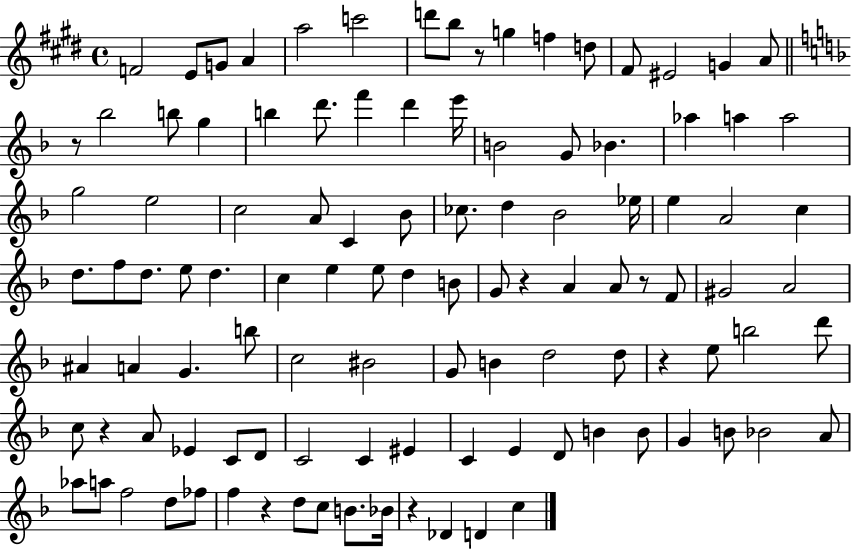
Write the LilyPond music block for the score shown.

{
  \clef treble
  \time 4/4
  \defaultTimeSignature
  \key e \major
  f'2 e'8 g'8 a'4 | a''2 c'''2 | d'''8 b''8 r8 g''4 f''4 d''8 | fis'8 eis'2 g'4 a'8 | \break \bar "||" \break \key f \major r8 bes''2 b''8 g''4 | b''4 d'''8. f'''4 d'''4 e'''16 | b'2 g'8 bes'4. | aes''4 a''4 a''2 | \break g''2 e''2 | c''2 a'8 c'4 bes'8 | ces''8. d''4 bes'2 ees''16 | e''4 a'2 c''4 | \break d''8. f''8 d''8. e''8 d''4. | c''4 e''4 e''8 d''4 b'8 | g'8 r4 a'4 a'8 r8 f'8 | gis'2 a'2 | \break ais'4 a'4 g'4. b''8 | c''2 bis'2 | g'8 b'4 d''2 d''8 | r4 e''8 b''2 d'''8 | \break c''8 r4 a'8 ees'4 c'8 d'8 | c'2 c'4 eis'4 | c'4 e'4 d'8 b'4 b'8 | g'4 b'8 bes'2 a'8 | \break aes''8 a''8 f''2 d''8 fes''8 | f''4 r4 d''8 c''8 b'8. bes'16 | r4 des'4 d'4 c''4 | \bar "|."
}